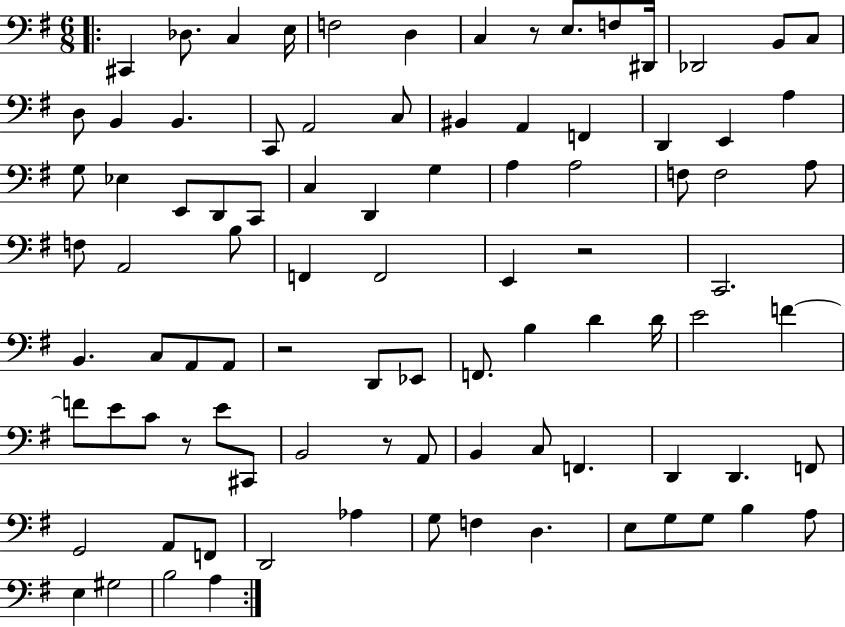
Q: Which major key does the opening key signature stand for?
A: G major